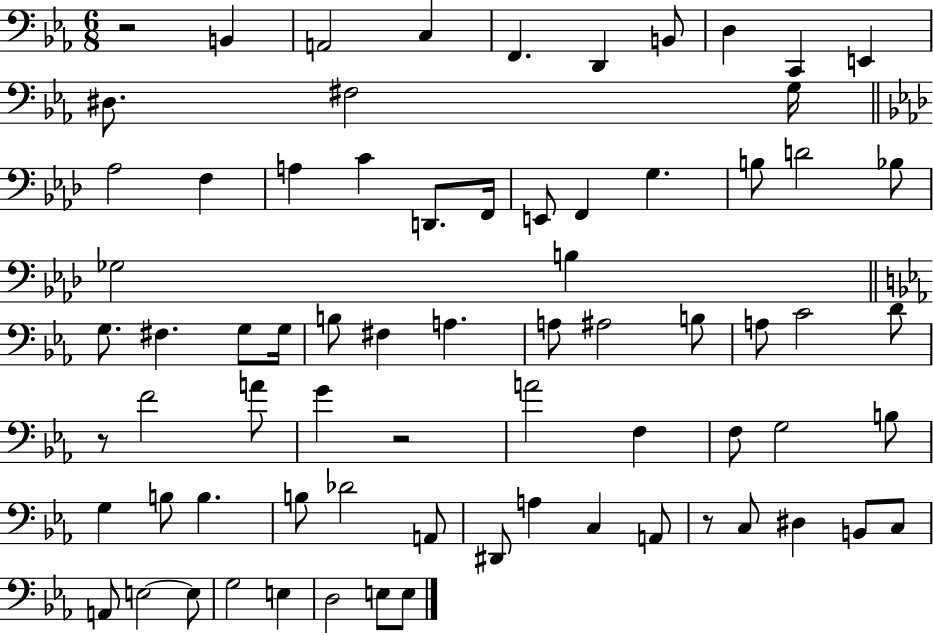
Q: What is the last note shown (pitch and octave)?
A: E3